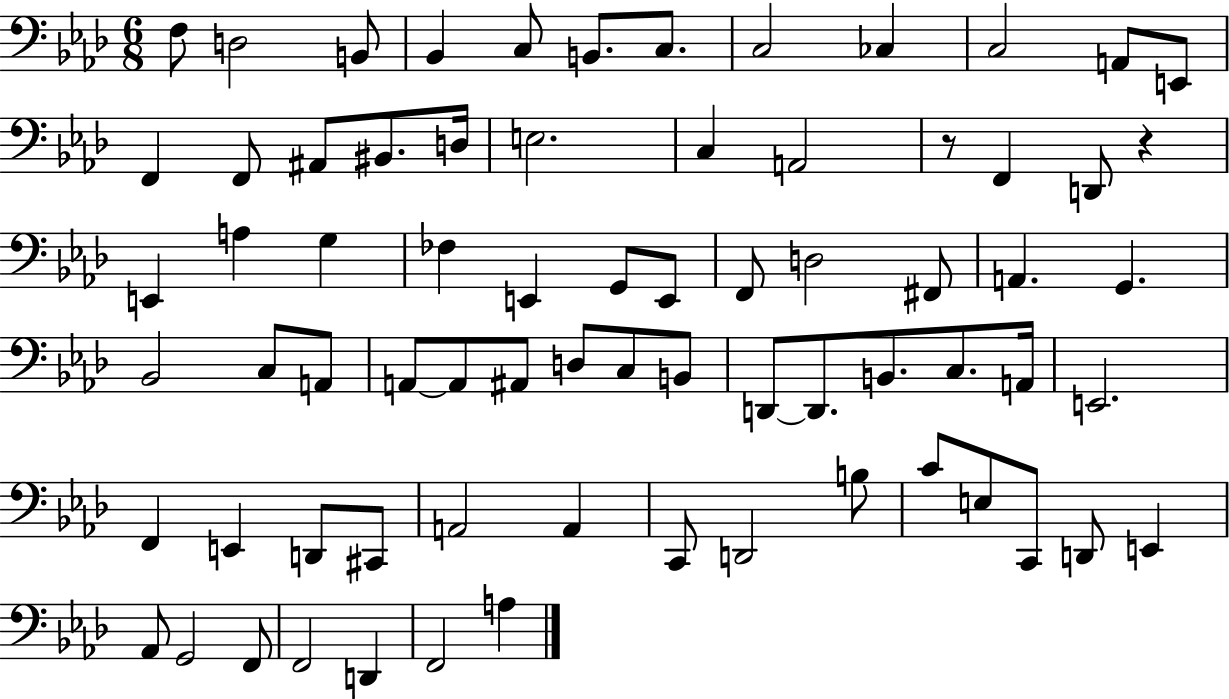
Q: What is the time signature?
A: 6/8